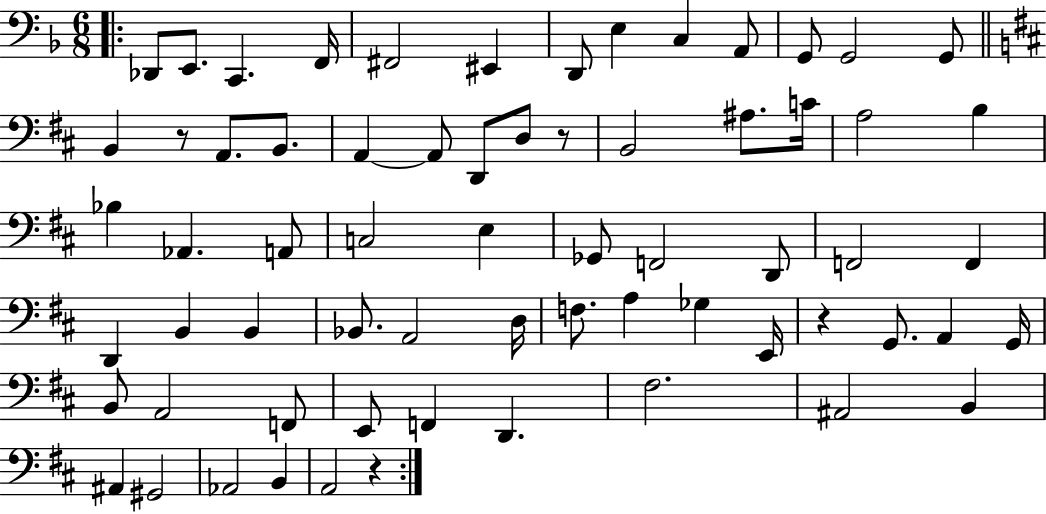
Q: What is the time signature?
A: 6/8